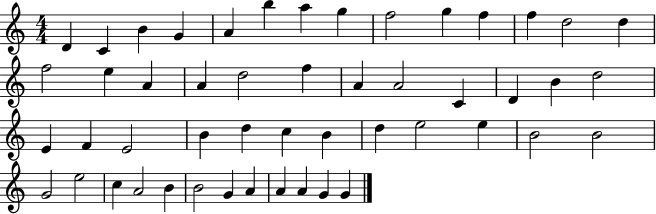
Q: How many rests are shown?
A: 0